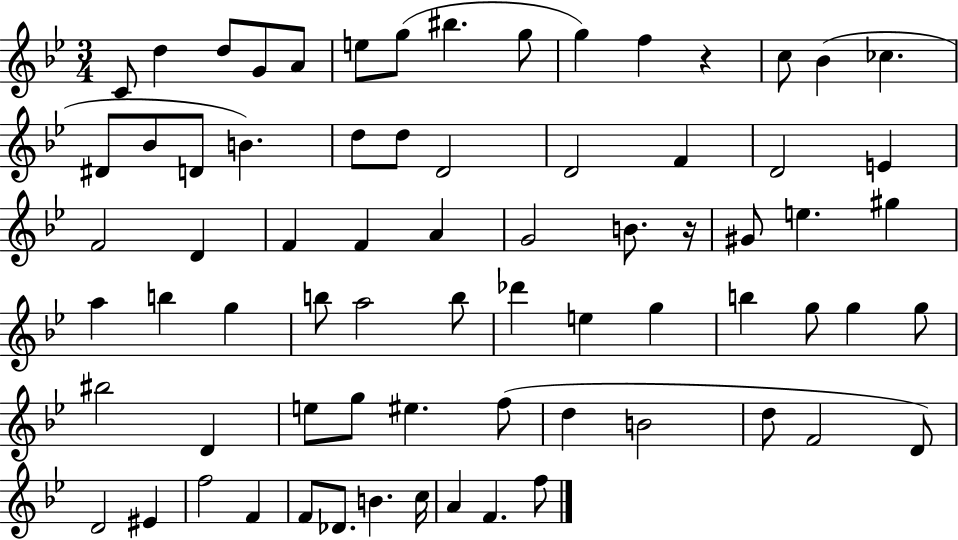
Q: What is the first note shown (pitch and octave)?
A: C4